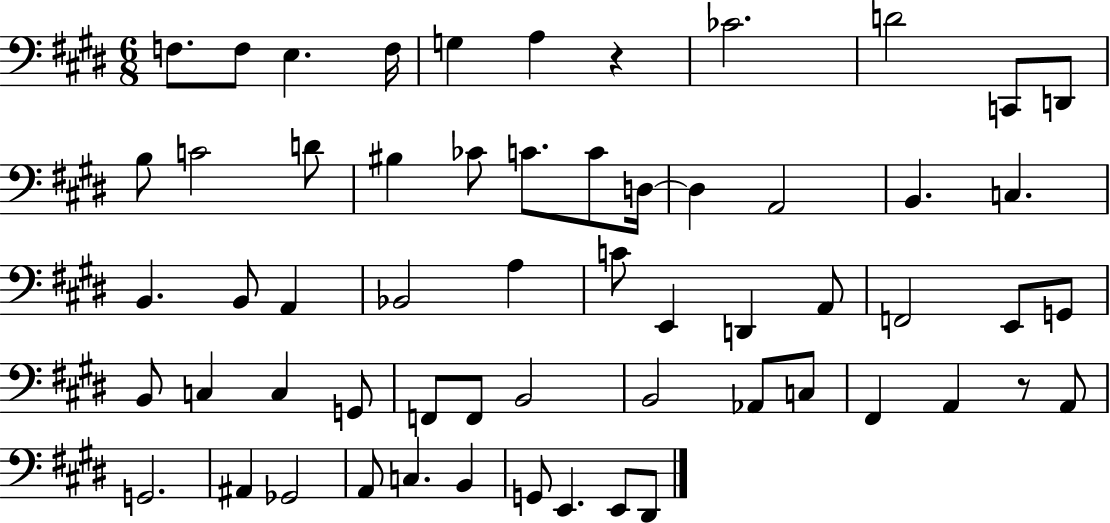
X:1
T:
M:6/8
L:1/8
K:E clef=bass
=F,3/2 =F, E,3 =F,/2 | =G,2 A,2 z2 | _C6 | =D4 =C,, =D,, |
B, =C4 =D | ^B,2 _C =C3/2 =C =D,/2- | =D,2 A,,4 | B,,3 =C,3 |
B,,3 B,, A,,2 | _B,,4 A,2 | =C E,,2 =D,,2 A,, | =F,,4 E,, =G,, |
B,, =C,2 =C,2 =G,, | =F,, =F,, B,,4 | B,,4 _A,, =C, | F,,2 A,,2 z A,, |
=G,,6 | ^A,,2 _G,,4 | A,, =C,3 B,,2 | =G,, E,,3 E,, D,, |]